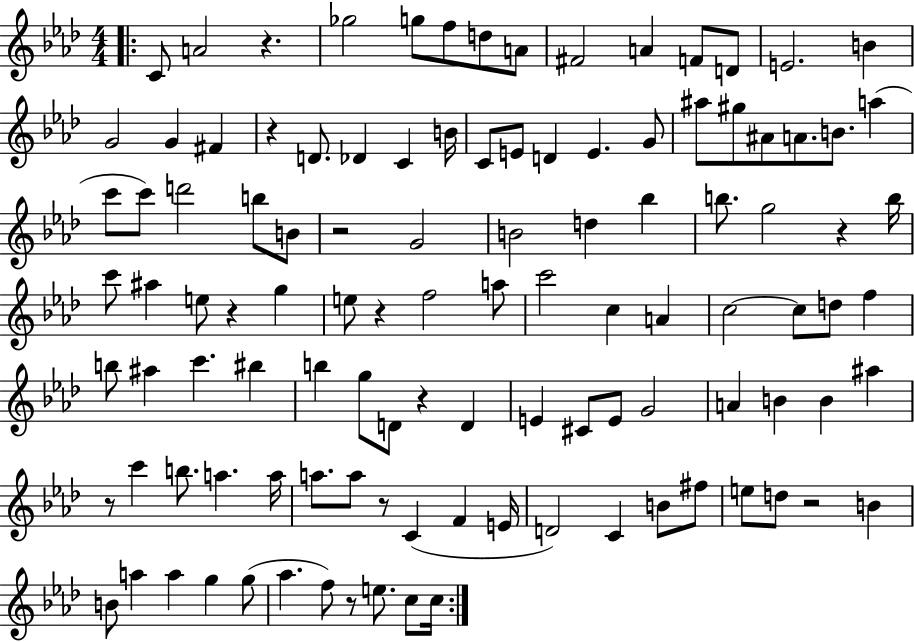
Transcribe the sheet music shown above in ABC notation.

X:1
T:
M:4/4
L:1/8
K:Ab
|: C =A4 z3 | _g4 =g f =d =A | ^F4 =A2 =F =D | =E6 =B2 |
G4 G2 ^F2 | z2 =D3/2 _D2 C2 =B/2 | C =E =D2 =E3 G | ^a ^g ^A =A3/2 =B3/2 (=a2 |
c' c') =d'4 =b =B | z4 G4 | =B4 =d2 _b2 | =b3/2 g4 z2 =b/2 |
c' ^a2 =e z2 g2 | =e z2 f4 =a | c'4 c2 =A2 | c4- c =d f2 |
=b ^a2 c'3 ^b2 | =b2 g =D z2 =D2 | =E2 ^C =E G4 | =A2 =B2 =B2 ^a2 |
z c'2 =b3/2 =a3 =a/2 | =a3/2 =a z (C2 F2 =E/2 | =D4) C2 =B ^f | =e =d z4 =B2 |
=B =a2 =a2 g2 (g | a3 f) z =e3/2 c c/2 :|